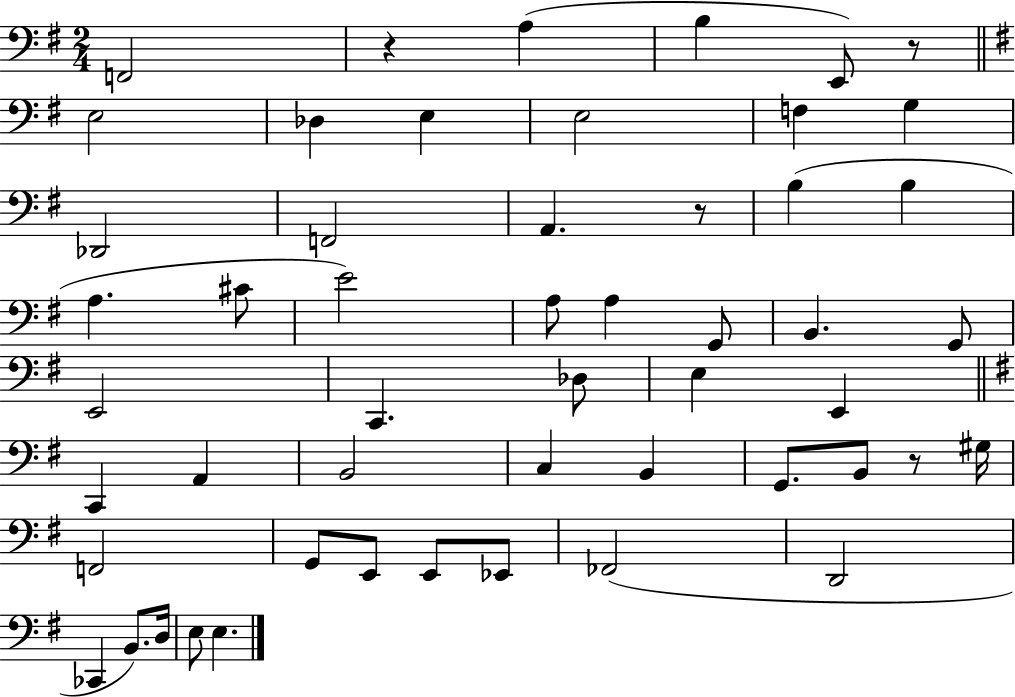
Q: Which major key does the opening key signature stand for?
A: G major